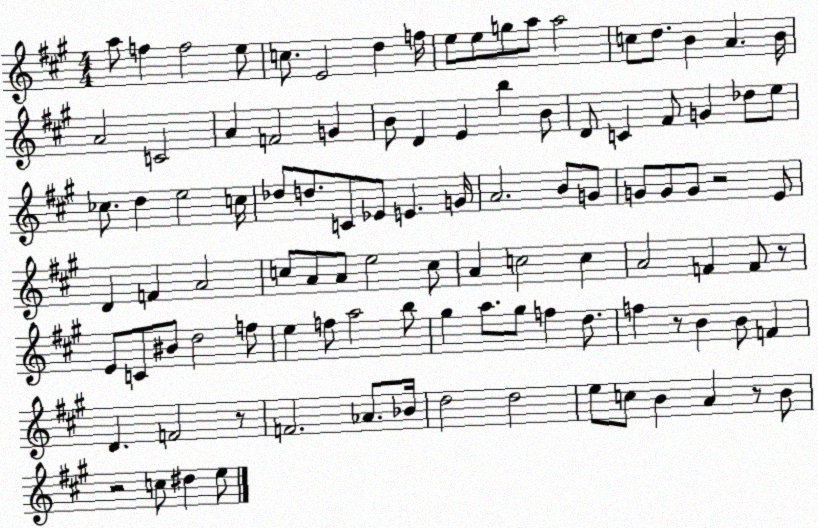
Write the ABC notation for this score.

X:1
T:
M:4/4
L:1/8
K:A
a =f2 =f4 e | =c3/2 E4 d2 =f/2 | e e =g a a4 | =c d3/2 B2 A3 B/2 |
A4 =C4 | A2 =F4 =G2 | B D2 E2 b2 B | D =C2 F =G2 _d e |
_c3/2 d2 e4 =c/2 | _d =d3/2 =C _E =E3 =G/2 | A6 B =G | =G =G =G z4 E |
D2 =F2 A4 | =c A A e4 =c | A2 =c4 =c2 | A4 =F2 =F z |
E =C ^B d4 =f | e2 =f a4 b | g2 a3/2 g =f2 d3/2 | =f2 z B2 B =F2 |
D3 =F4 z | =F6 _A3/2 _B/2 | d4 d4 | e =c B2 A2 z B |
z4 =c ^d2 e |]